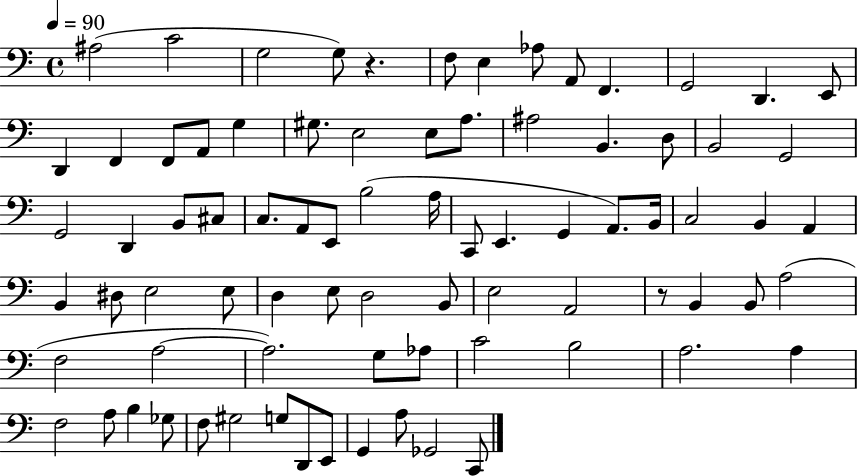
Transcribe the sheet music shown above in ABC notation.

X:1
T:
M:C
L:1/8
Q:1/4=90
K:C clef=bass
(^A,4 C4 | G,4 G,) z3 | F, E,2 _A, =A,, F,,3 | G,,4 D,,3 E,, |
D,,2 F,,2 F,, A,, G,2 | ^G,3/2 E,4 E, A,3/2 | ^A,4 B,,3 D, | B,,4 G,,4 |
G,,4 D,,2 B,, ^C, | C,3/2 A,, E,, (B,4 A,/2 | C,, E,,3 G,,2 A,,3/2) B,,/2 | C,4 B,,2 A,,2 |
B,,2 ^D, E,4 E, | D,2 E, D,4 B,, | E,4 A,,4 | z B,,2 B,, (A,4 |
F,4 A,4- | A,6) G, _A, | C4 B,4 | A,6 A,2 |
F,4 A, B,2 _G, | F, ^G,4 =G, D,, E,, | G,,2 A, _G,,4 C,, |]